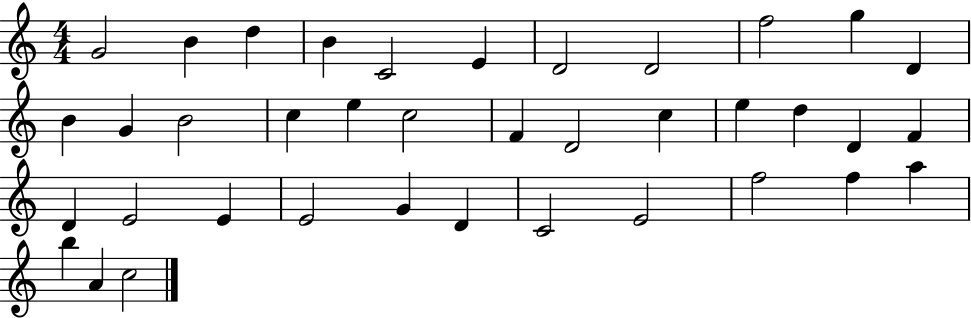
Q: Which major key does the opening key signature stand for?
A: C major